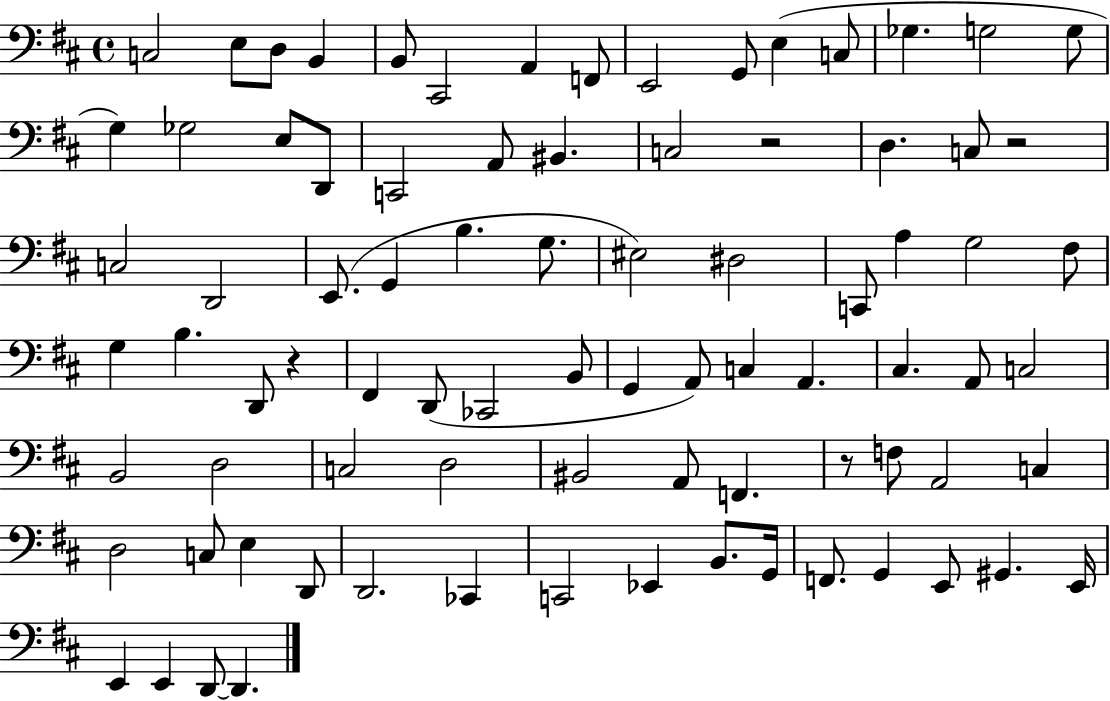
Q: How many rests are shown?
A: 4